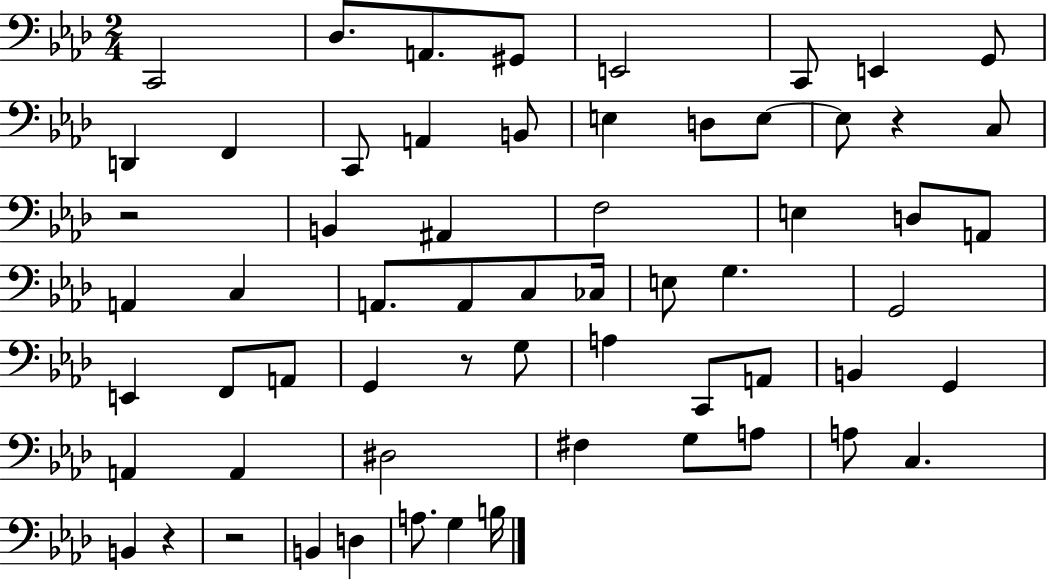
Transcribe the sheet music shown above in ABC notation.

X:1
T:
M:2/4
L:1/8
K:Ab clef=bass
C,,4 | D,3/2 =A,,3/2 ^G,, | =E,,4 | C,, =E,,2 G,, |
=D,,2 F,,2 | C,, =A,,2 =B,, | =E,2 =D, =E,- | =E, z2 C, |
z4 | =B,,2 ^A,,2 | F,4 | =E,2 =D, =A,, |
=A,,2 C,2 | =A,,3/2 =A,, C, _C,/2 | =E, G,3 | G,,4 |
=E,,2 F,, =A,, | G,,2 z G, | =A,2 C,, =A,, | =B,,2 G,,2 |
=A,,2 =A,,2 | ^D,4 | ^F,2 G, =A, | =A, C,3 |
=B,,2 z2 | z4 | =B,,2 =D,2 | =A,3/2 G,2 =B,/2 |]